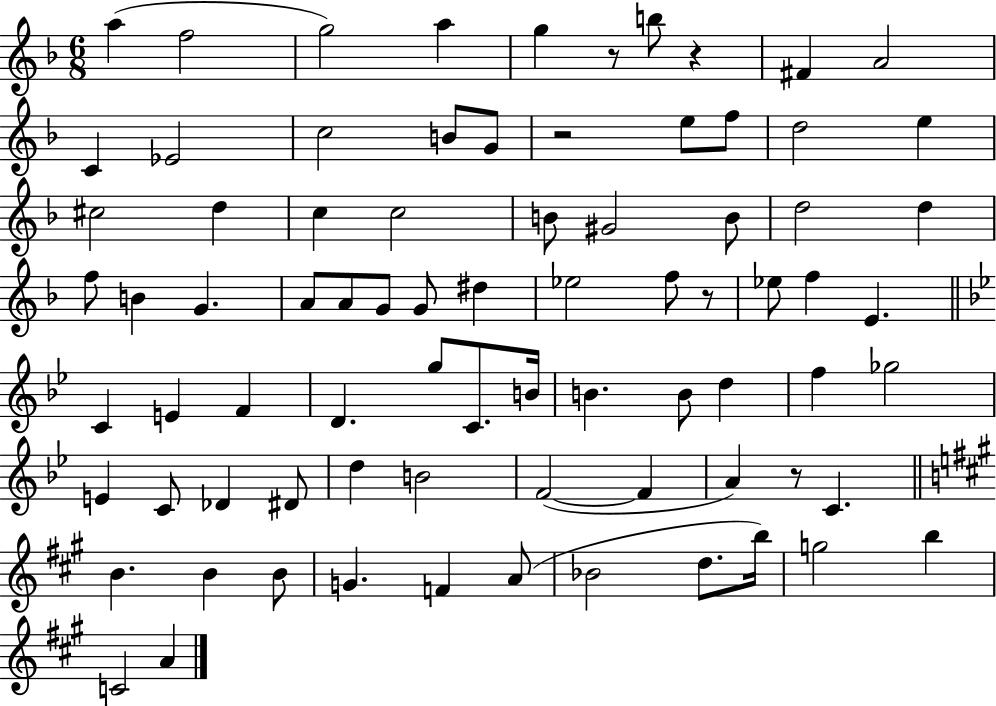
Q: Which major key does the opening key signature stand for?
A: F major